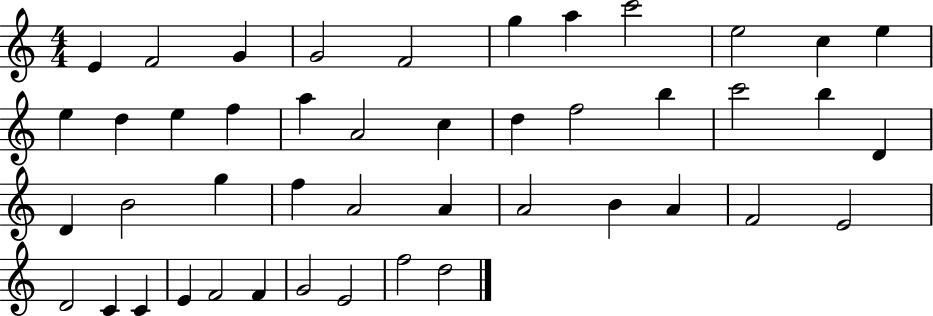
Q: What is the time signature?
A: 4/4